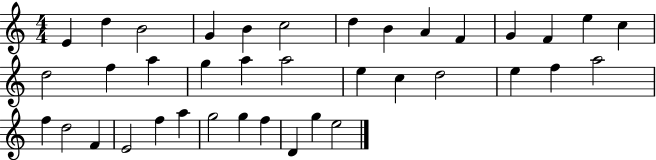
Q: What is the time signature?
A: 4/4